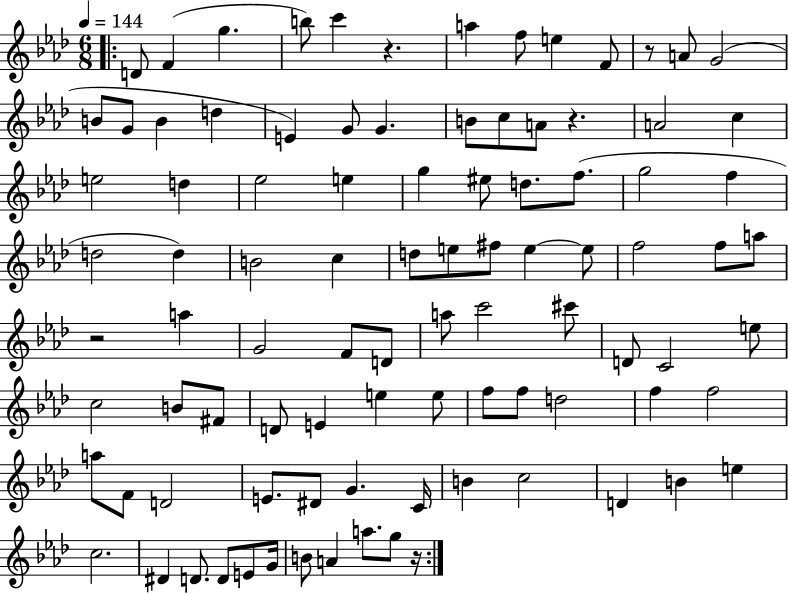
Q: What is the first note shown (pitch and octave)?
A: D4